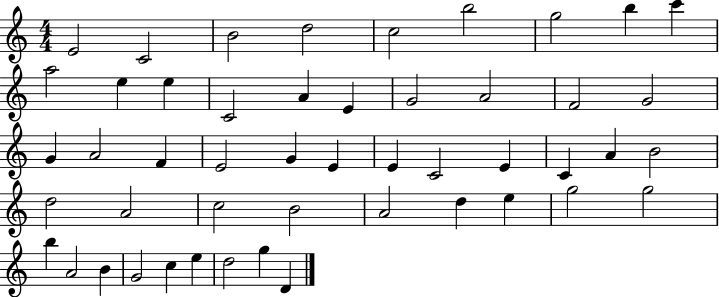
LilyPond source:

{
  \clef treble
  \numericTimeSignature
  \time 4/4
  \key c \major
  e'2 c'2 | b'2 d''2 | c''2 b''2 | g''2 b''4 c'''4 | \break a''2 e''4 e''4 | c'2 a'4 e'4 | g'2 a'2 | f'2 g'2 | \break g'4 a'2 f'4 | e'2 g'4 e'4 | e'4 c'2 e'4 | c'4 a'4 b'2 | \break d''2 a'2 | c''2 b'2 | a'2 d''4 e''4 | g''2 g''2 | \break b''4 a'2 b'4 | g'2 c''4 e''4 | d''2 g''4 d'4 | \bar "|."
}